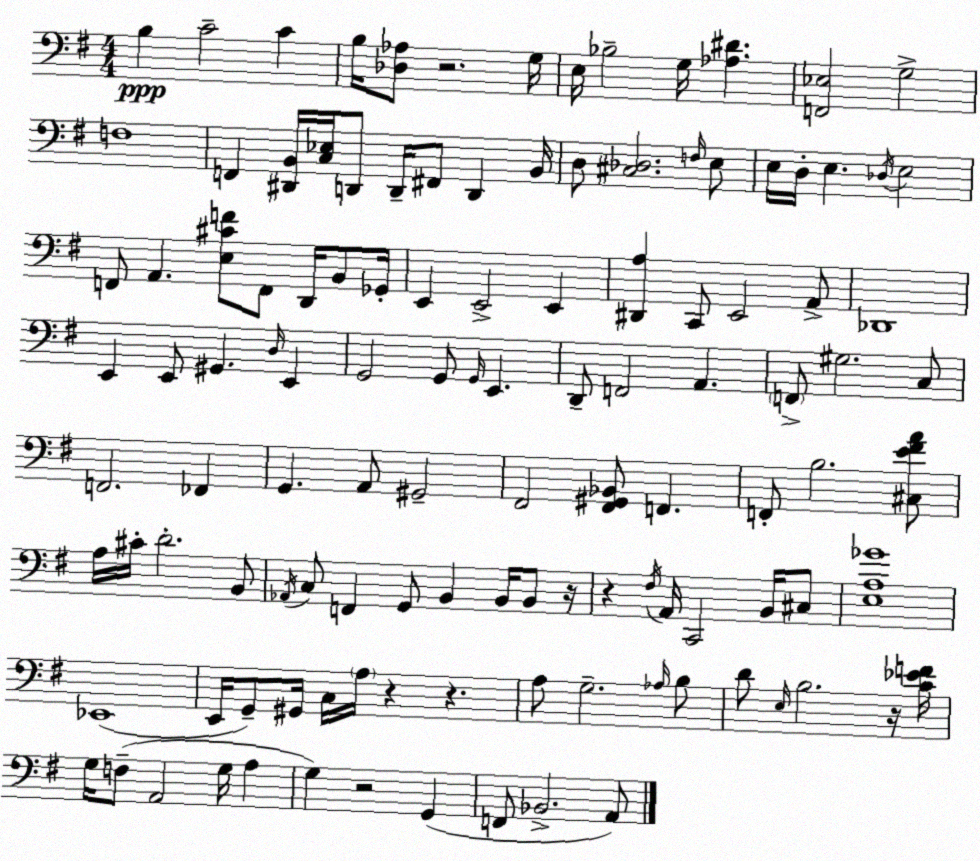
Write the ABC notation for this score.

X:1
T:
M:4/4
L:1/8
K:G clef=bass
!ppp!B,2 !tenuto!C4 C2 | B,/2 [_D,_A,] z6 G,/2 | E,/2 !tenuto!_B,4 G,/2 [_A,^D]3 | [=F,,_E,]4 !accent!G,4 |
=F,8 | =F,,2 [^D,,B,,]/2 [C,_E,]/2 =D,, !tenuto!=D,,/2 ^F,, =D,,2 B,,/2 | D, [^C,_D,]6 {=F,/2} E, | E,/2 .D,/2 E,3 {/_D,/2} E,4 |
=F,, A,,3 [E,^C=F] =F,, D,,/2 B,, ._G,,/2 | E,,2 !accent!E,,4 E,,2 | [^D,,A,]2 C,, E,,4 !accent!A,, | _D,,8 |
E,,2 E,, ^G,,3 {D,/2} E,,2 | G,,4 G,, {G,,/2} E,,3 | !tenuto!D,, =F,,4 A,,3 | !accent!=F,, ^G,6 C, |
=F,,6 _F,,2 | G,,3 A,, !tenuto!^G,,4 | F,,4 [F,,^G,,_B,,] =F,,3 | .=F,, B,6 [^C,E^FA] |
A,/2 .^C/2 .D6 B,, | {/_A,,/2} C, =F,,2 G,, B,,2 B,,/2 B,, z/2 | z2 {/F,/2} A,,/2 C,,4 B,,/2 ^C, | [E,A,_G]8 |
(_E,,8 | E,,/2 !tenuto!G,,) ^G,,/2 C,/2 A,/2 z2 z3 | A, !tenuto!G,6 {_A,/2} B, | D {E,/2} B,6 z/2 [C_E=F]/2 |
G,/2 (!tenuto!=F, A,,4 G,/2 A,2 | G,2) z4 (G,,2 | =F,, !accent!_B,,6 A,,) |]